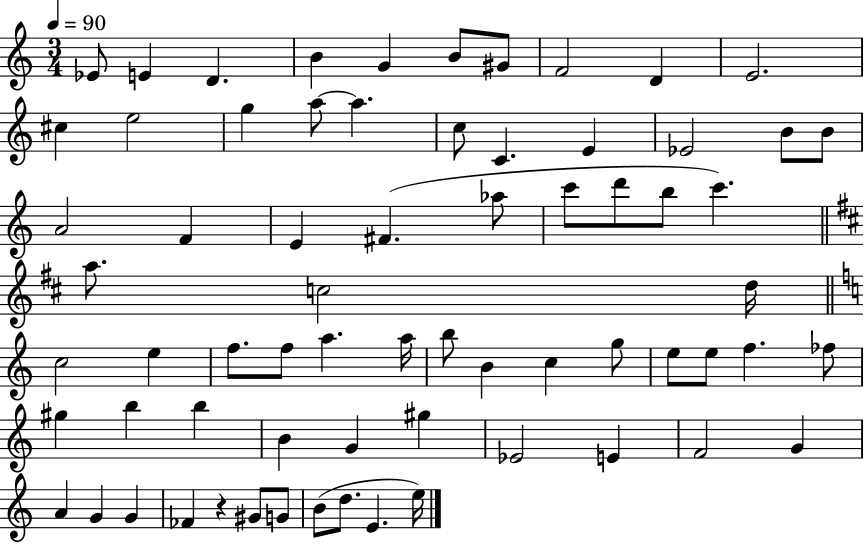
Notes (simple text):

Eb4/e E4/q D4/q. B4/q G4/q B4/e G#4/e F4/h D4/q E4/h. C#5/q E5/h G5/q A5/e A5/q. C5/e C4/q. E4/q Eb4/h B4/e B4/e A4/h F4/q E4/q F#4/q. Ab5/e C6/e D6/e B5/e C6/q. A5/e. C5/h D5/s C5/h E5/q F5/e. F5/e A5/q. A5/s B5/e B4/q C5/q G5/e E5/e E5/e F5/q. Fb5/e G#5/q B5/q B5/q B4/q G4/q G#5/q Eb4/h E4/q F4/h G4/q A4/q G4/q G4/q Fb4/q R/q G#4/e G4/e B4/e D5/e. E4/q. E5/s